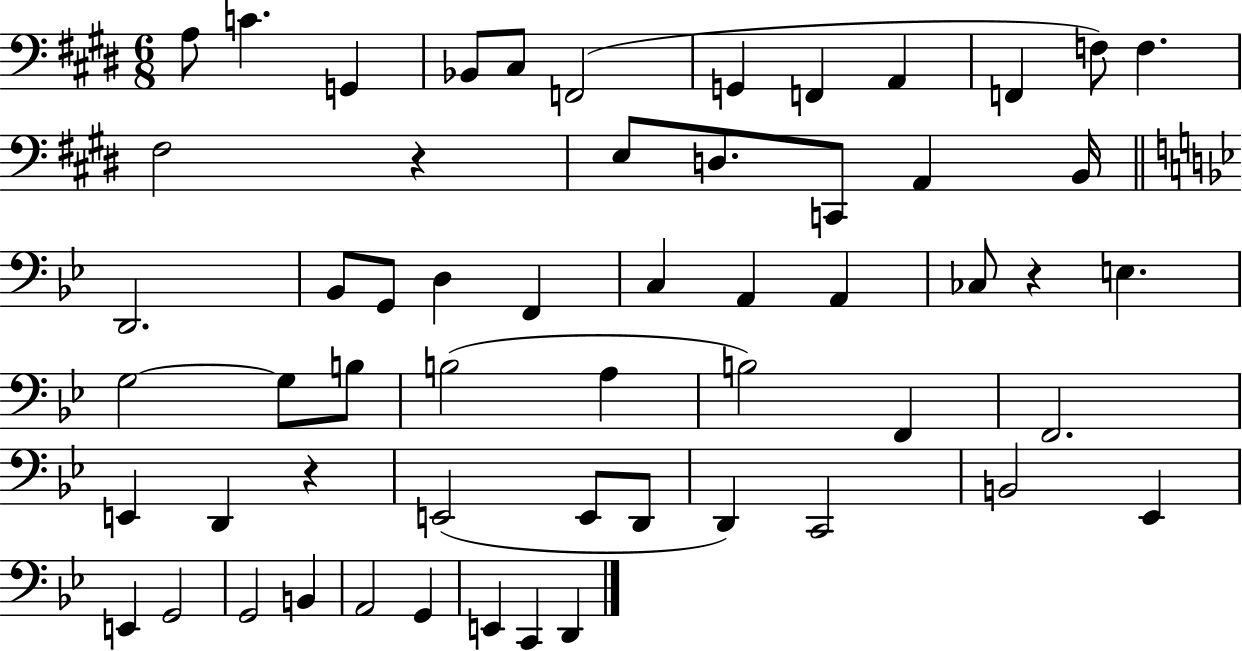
A3/e C4/q. G2/q Bb2/e C#3/e F2/h G2/q F2/q A2/q F2/q F3/e F3/q. F#3/h R/q E3/e D3/e. C2/e A2/q B2/s D2/h. Bb2/e G2/e D3/q F2/q C3/q A2/q A2/q Cb3/e R/q E3/q. G3/h G3/e B3/e B3/h A3/q B3/h F2/q F2/h. E2/q D2/q R/q E2/h E2/e D2/e D2/q C2/h B2/h Eb2/q E2/q G2/h G2/h B2/q A2/h G2/q E2/q C2/q D2/q